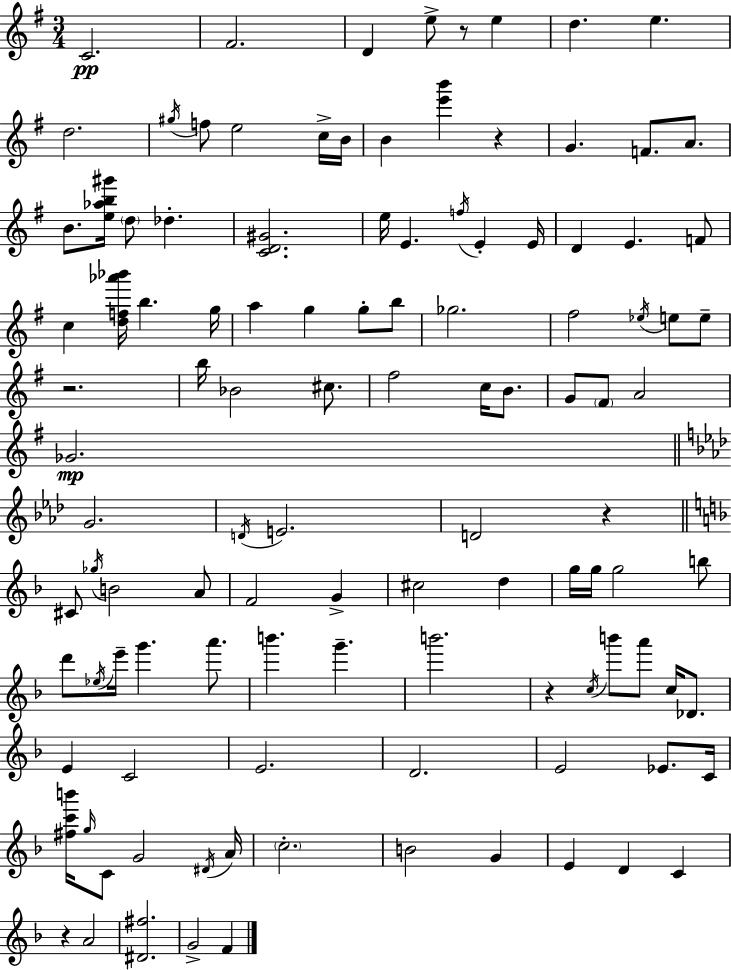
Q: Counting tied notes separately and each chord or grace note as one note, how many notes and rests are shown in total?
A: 112